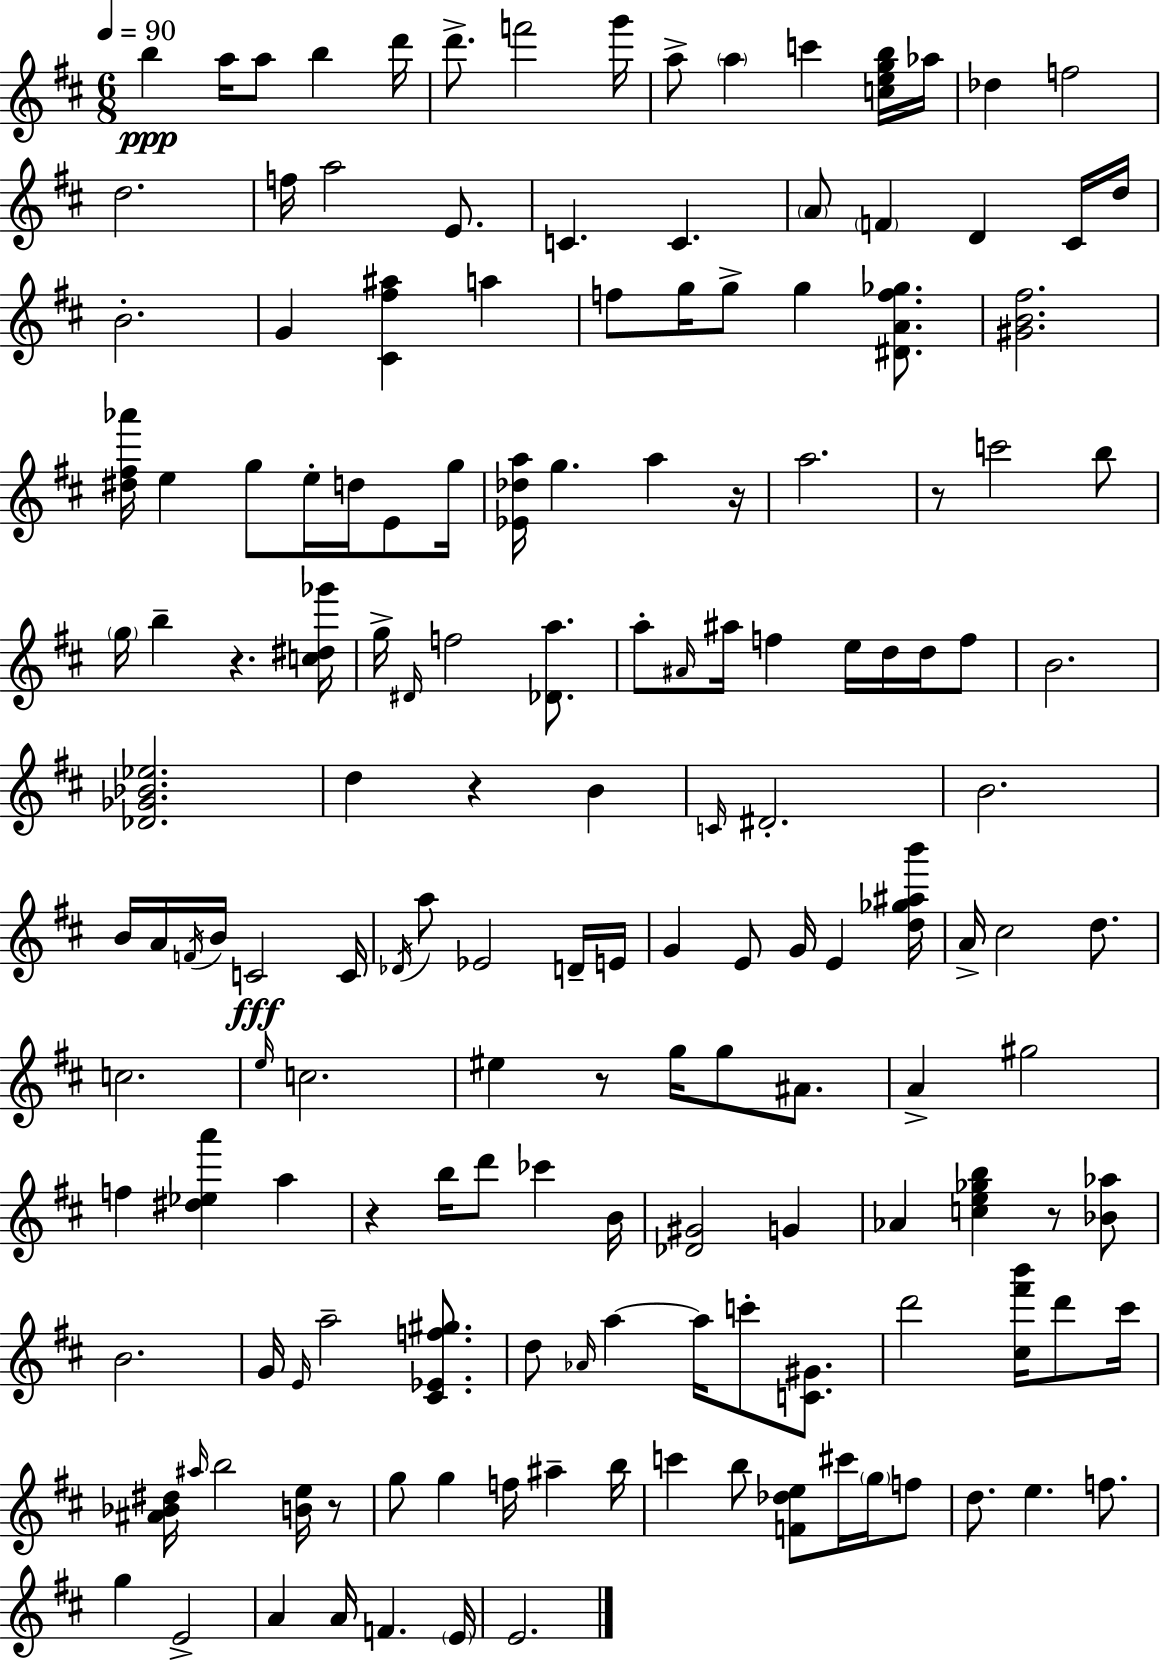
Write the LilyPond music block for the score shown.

{
  \clef treble
  \numericTimeSignature
  \time 6/8
  \key d \major
  \tempo 4 = 90
  b''4\ppp a''16 a''8 b''4 d'''16 | d'''8.-> f'''2 g'''16 | a''8-> \parenthesize a''4 c'''4 <c'' e'' g'' b''>16 aes''16 | des''4 f''2 | \break d''2. | f''16 a''2 e'8. | c'4. c'4. | \parenthesize a'8 \parenthesize f'4 d'4 cis'16 d''16 | \break b'2.-. | g'4 <cis' fis'' ais''>4 a''4 | f''8 g''16 g''8-> g''4 <dis' a' f'' ges''>8. | <gis' b' fis''>2. | \break <dis'' fis'' aes'''>16 e''4 g''8 e''16-. d''16 e'8 g''16 | <ees' des'' a''>16 g''4. a''4 r16 | a''2. | r8 c'''2 b''8 | \break \parenthesize g''16 b''4-- r4. <c'' dis'' ges'''>16 | g''16-> \grace { dis'16 } f''2 <des' a''>8. | a''8-. \grace { ais'16 } ais''16 f''4 e''16 d''16 d''16 f''8 | b'2. | \break <des' ges' bes' ees''>2. | d''4 r4 b'4 | \grace { c'16 } dis'2.-. | b'2. | \break b'16 a'16 \acciaccatura { f'16 } b'16 c'2\fff c'16 | \acciaccatura { des'16 } a''8 ees'2 d'16-- e'16 | g'4 e'8 g'16 e'4 <d'' ges'' ais'' b'''>16 | a'16-> cis''2 d''8. | \break c''2. | \grace { e''16 } c''2. | eis''4 r8 g''16 g''8 ais'8. | a'4-> gis''2 | \break f''4 <dis'' ees'' a'''>4 a''4 | r4 b''16 d'''8 ces'''4 b'16 | <des' gis'>2 g'4 | aes'4 <c'' e'' ges'' b''>4 r8 <bes' aes''>8 | \break b'2. | g'16 \grace { e'16 } a''2-- <cis' ees' f'' gis''>8. | d''8 \grace { aes'16 } a''4~ a''16 c'''8-. <c' gis'>8. | d'''2 <cis'' fis''' b'''>16 d'''8 cis'''16 | \break <ais' bes' dis''>16 \grace { ais''16 } b''2 <b' e''>16 r8 | g''8 g''4 f''16 ais''4-- b''16 | c'''4 b''8 <f' des'' e''>8 cis'''16 \parenthesize g''16 f''8 | d''8. e''4. f''8. | \break g''4 e'2-> | a'4 a'16 f'4. \parenthesize e'16 | e'2. | \bar "|."
}